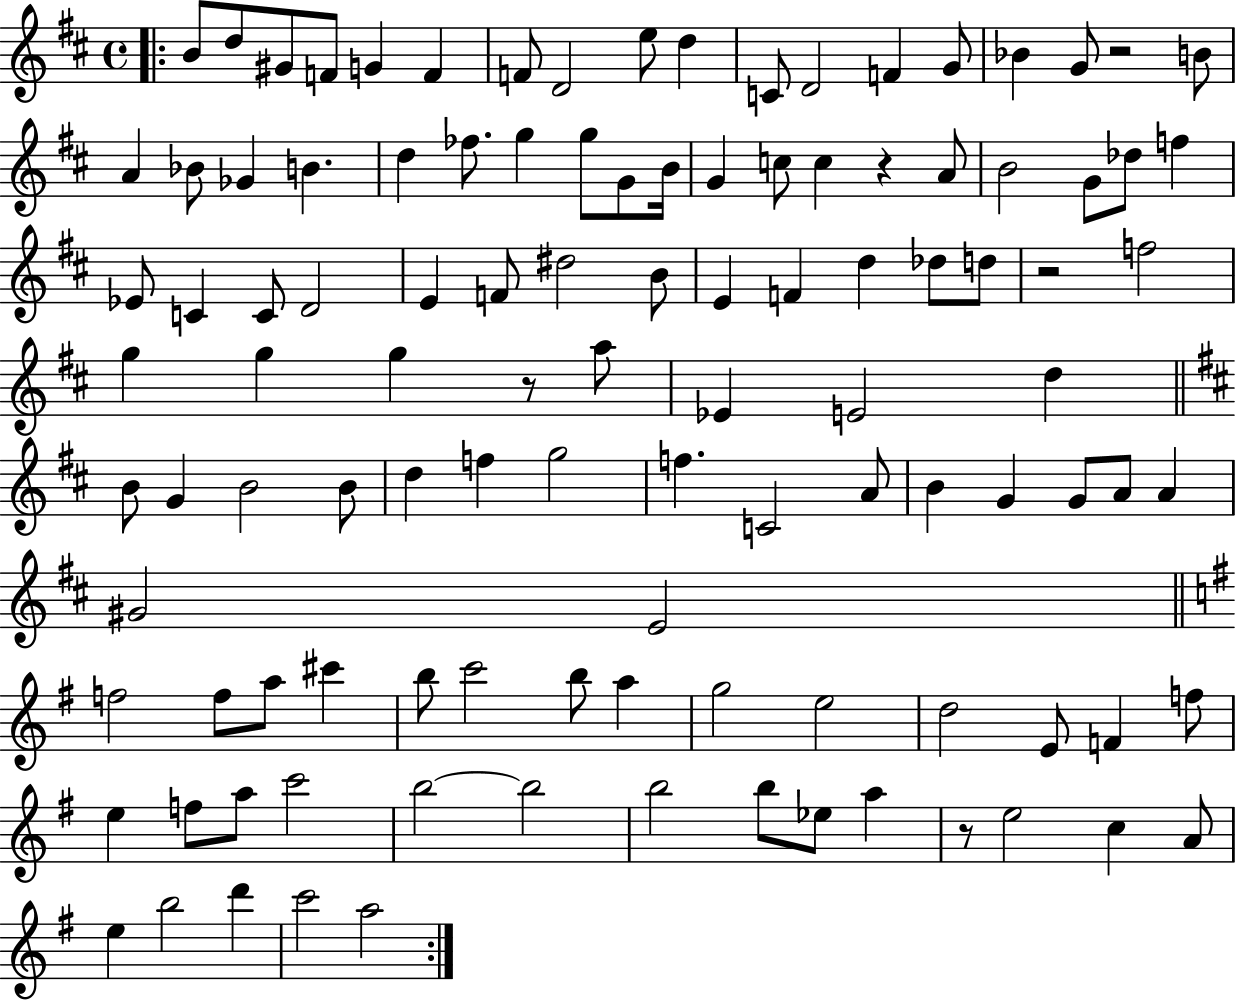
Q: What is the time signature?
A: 4/4